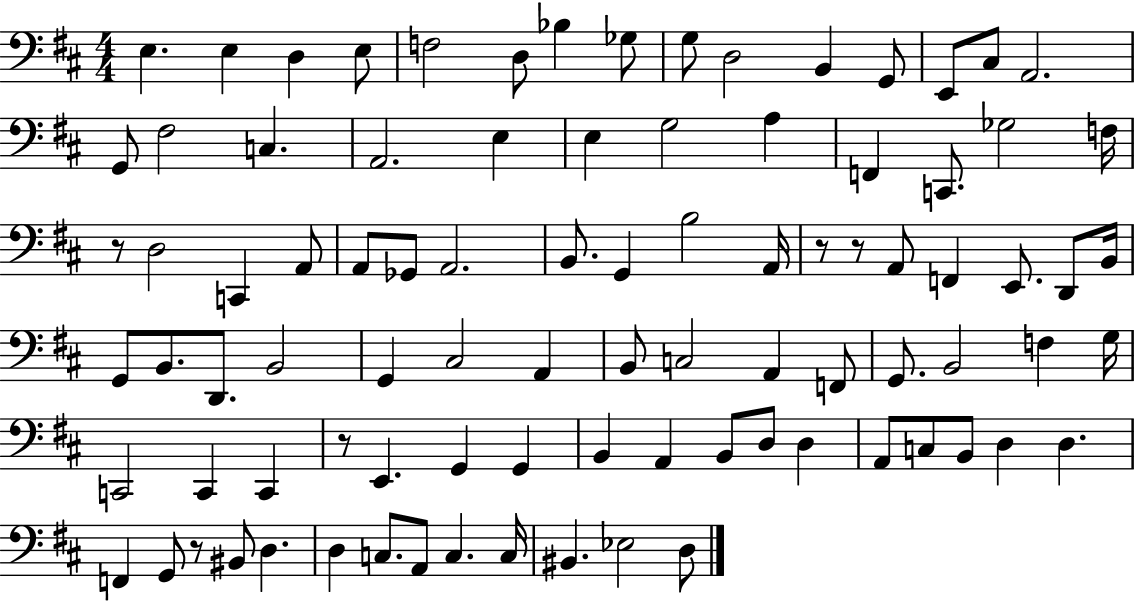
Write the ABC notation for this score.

X:1
T:
M:4/4
L:1/8
K:D clef=bass
E,3 E,2 D,2 E, | =F,4 D, _B,2 _G, | G, D,4 B,,2 G,, | E,, C, A,,6 |
G,, F,4 =C,3 | A,,6 E,2 | E,2 G,4 A,2 | =F,,2 =C,,3/2 _G,4 =F,/2 |
z D,4 =C,,2 A,, | A,, _G,, A,,6 | B,,3/2 G,,2 B,4 A,,/2 | z z A,, =F,,2 E,,3/2 D,, B,,/2 |
G,, B,,3/2 D,,3/2 B,,4 | G,,2 C,4 A,,2 | B,, =C,4 A,,2 =F,, | G,,3/2 B,,4 =F,2 G,/2 |
=C,,4 =C,,2 =C,,2 | z E,,3 G,,2 G,,2 | B,,2 A,,2 B,, D, D,2 | A,, =C, B,, D,2 D,3 |
=F,,2 G,, z ^B,, D,3 | D,2 =C,3/2 A,, =C,3 =C,/2 | ^B,,3 _E,4 D, |]